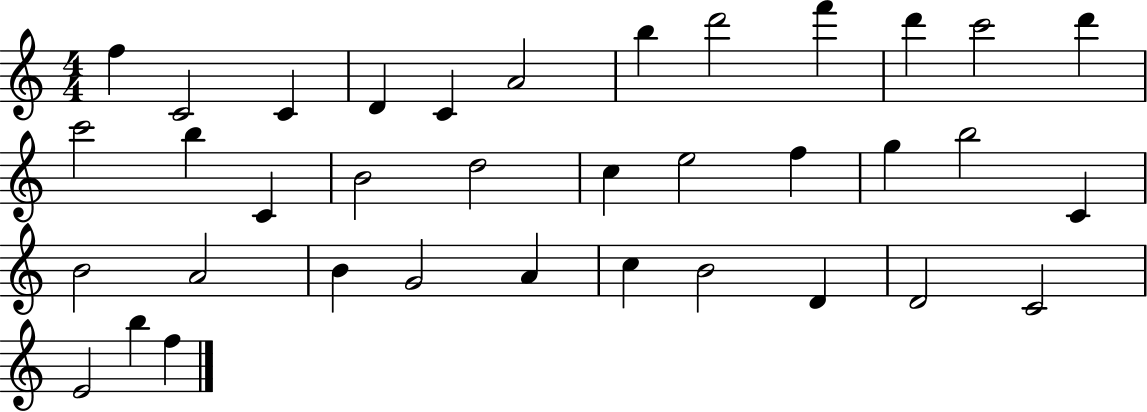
F5/q C4/h C4/q D4/q C4/q A4/h B5/q D6/h F6/q D6/q C6/h D6/q C6/h B5/q C4/q B4/h D5/h C5/q E5/h F5/q G5/q B5/h C4/q B4/h A4/h B4/q G4/h A4/q C5/q B4/h D4/q D4/h C4/h E4/h B5/q F5/q